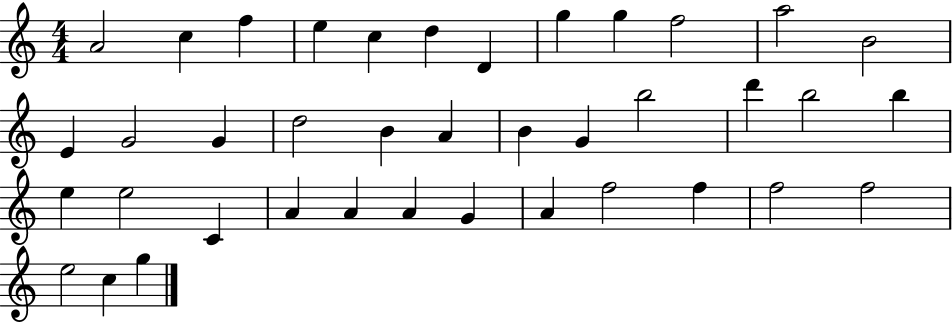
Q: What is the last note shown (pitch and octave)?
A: G5